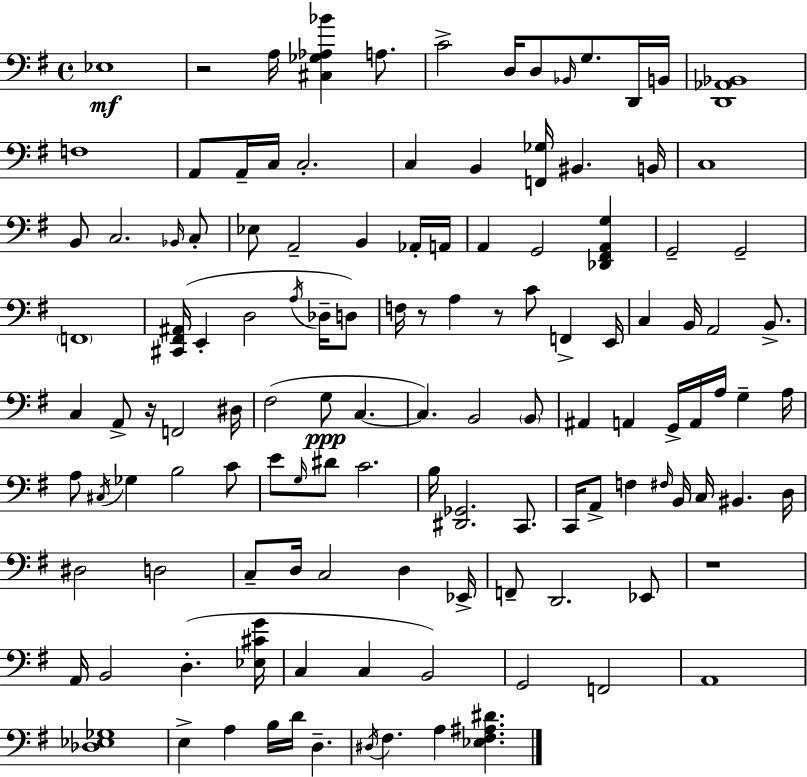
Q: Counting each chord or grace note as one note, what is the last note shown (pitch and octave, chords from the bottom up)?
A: [Eb3,F#3,A#3,D#4]